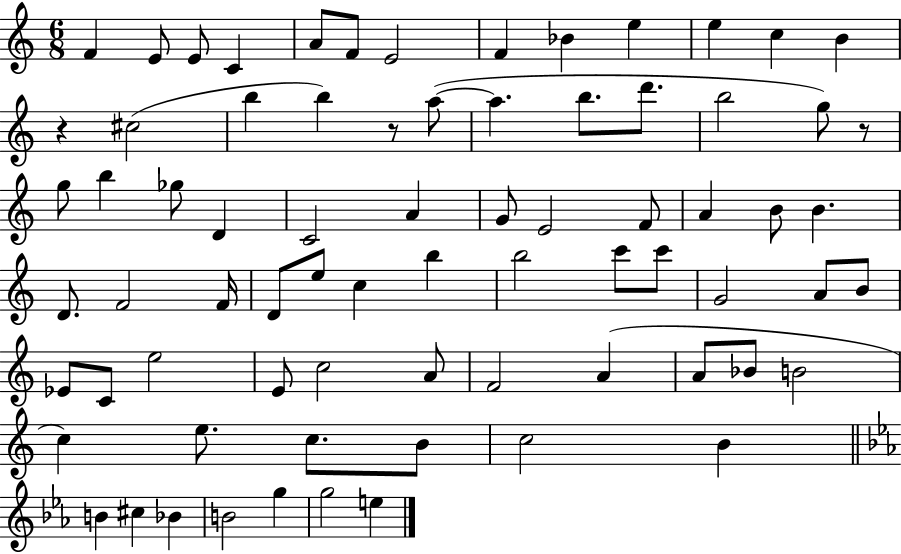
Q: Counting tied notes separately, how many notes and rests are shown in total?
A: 74